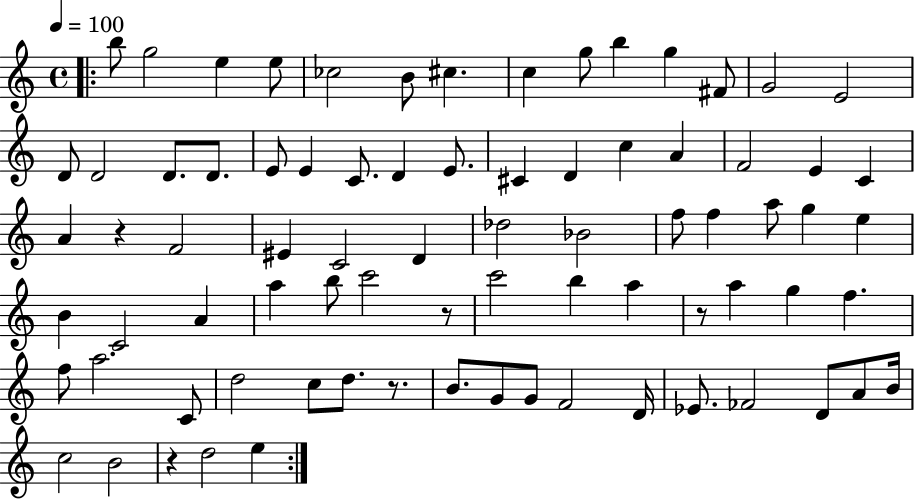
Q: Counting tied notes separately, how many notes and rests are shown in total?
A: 79